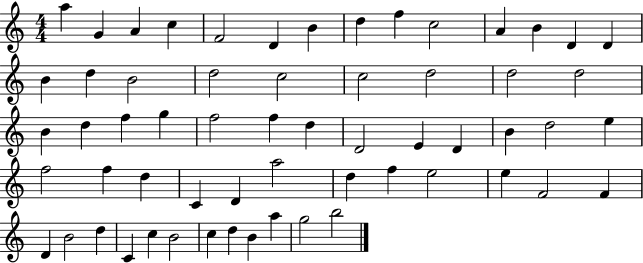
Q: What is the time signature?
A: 4/4